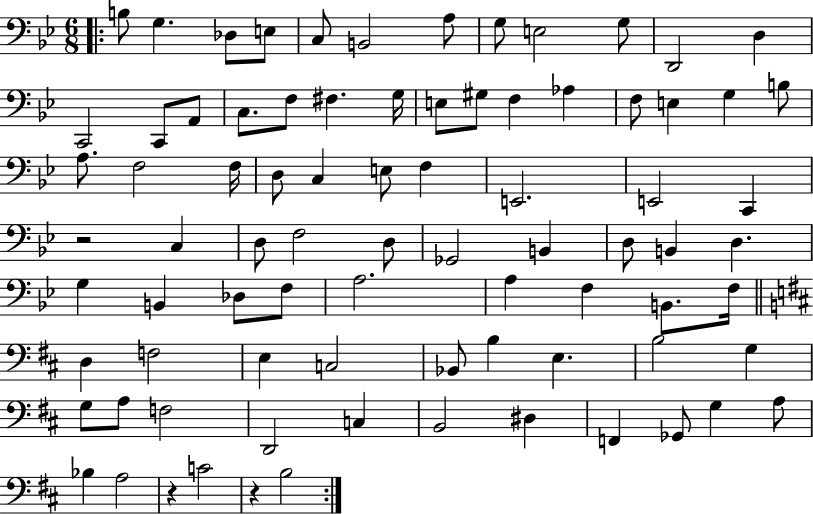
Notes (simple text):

B3/e G3/q. Db3/e E3/e C3/e B2/h A3/e G3/e E3/h G3/e D2/h D3/q C2/h C2/e A2/e C3/e. F3/e F#3/q. G3/s E3/e G#3/e F3/q Ab3/q F3/e E3/q G3/q B3/e A3/e. F3/h F3/s D3/e C3/q E3/e F3/q E2/h. E2/h C2/q R/h C3/q D3/e F3/h D3/e Gb2/h B2/q D3/e B2/q D3/q. G3/q B2/q Db3/e F3/e A3/h. A3/q F3/q B2/e. F3/s D3/q F3/h E3/q C3/h Bb2/e B3/q E3/q. B3/h G3/q G3/e A3/e F3/h D2/h C3/q B2/h D#3/q F2/q Gb2/e G3/q A3/e Bb3/q A3/h R/q C4/h R/q B3/h